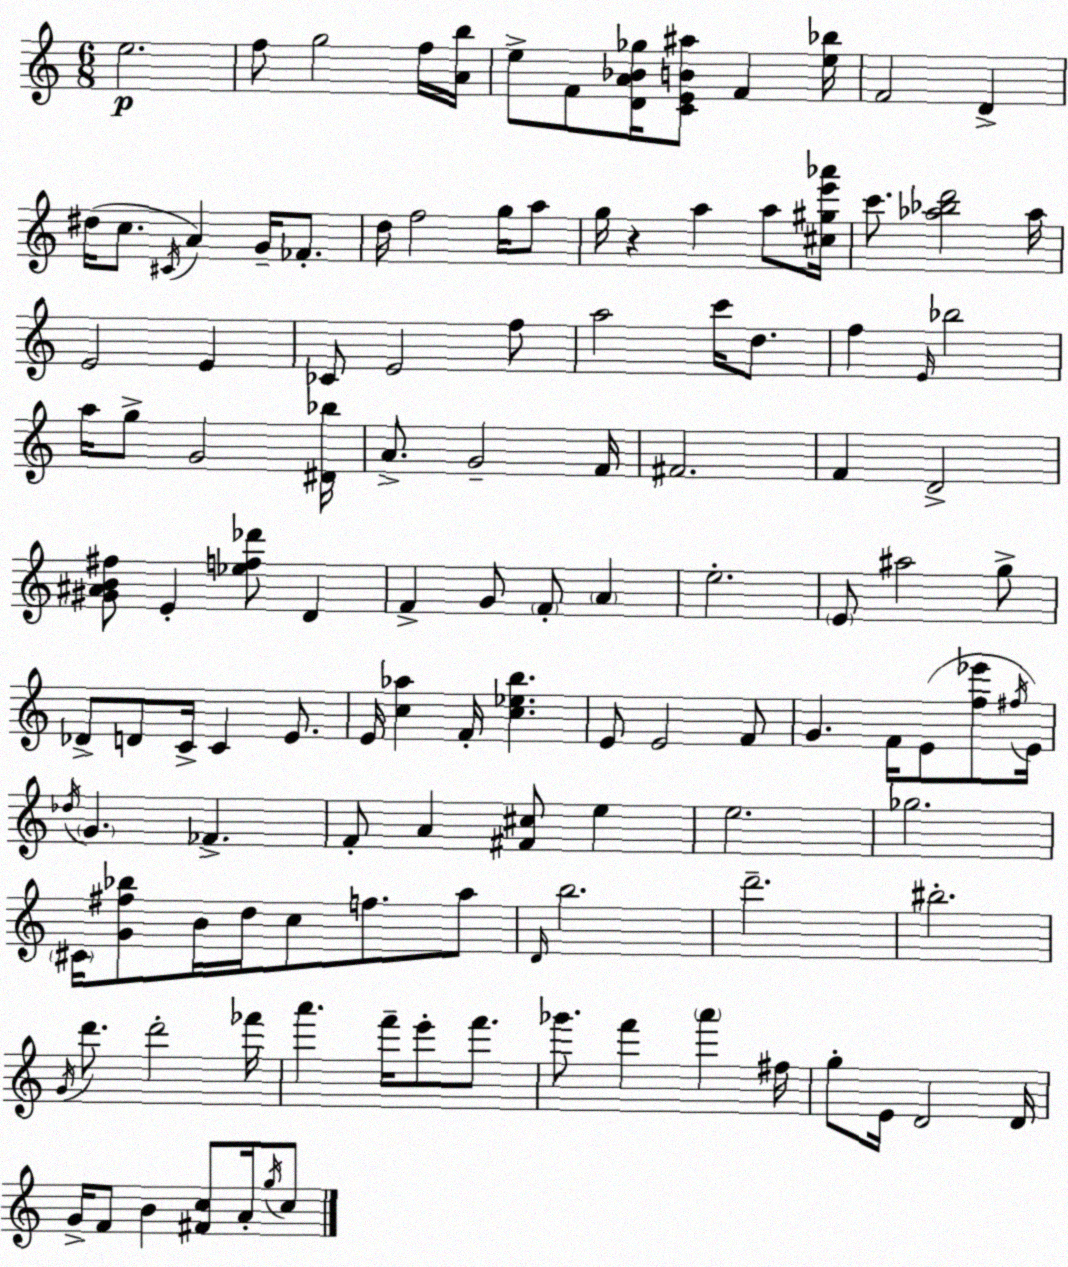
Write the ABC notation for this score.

X:1
T:
M:6/8
L:1/8
K:Am
!p!e6 | f g4 f/2 [Ab]/2 | !accent!e F [DA_B_g]/2 [CE=B^a] F2 [e_b]/2 | F4 !accent!D2 |
(^d/2 c3/2 {/^C/2} A2) !tenuto!G/2 ._F3/2 | d/2 f4 g/2 a | g/2 z2 a2 a [^c^ge'_a']/2 | c'3/2 [_a_bd']4 _a/2 |
E4 E2 | _C E4 f | a4 c'/2 d3/2 | f2 {E/2} _b4 |
a/2 !accent!g G4 [^D_b]/2 | !accent!A3/2 !tenuto!G4 F/2 | ^F6 | F2 !accent!D4 |
[^G^AB^f] .E2 [_e=f_d'] =D2 | !accent!F2 G .F A2 | .e6 | E ^a4 !accent!g |
!accent!_D =D !accent!C/2 C2 E3/2 | E/2 [c_a]2 .F/2 [c_eb]3 | E E4 F | G3 F/2 (E [f_e'] {/^f/2} =E/2) |
{/_d/2} G3 !accent!_F3 | .F A2 [^F^c] e2 | e6 | _g6 |
^C/2 [G^f_b] =B/2 d/2 =c =f3/2 a | {D/2} b6 | !tenuto!d'6 | .^b6 |
{/G/2} d'3/2 .d'4 _f'/2 | a'3 !tenuto!f'/2 .e' f'3/2 | _g'3/2 f'2 a'2 ^f/2 | .g E/2 D4 D/2 |
!accent!G/2 F B2 [^Fc] .A/2 {/g/2} c |]